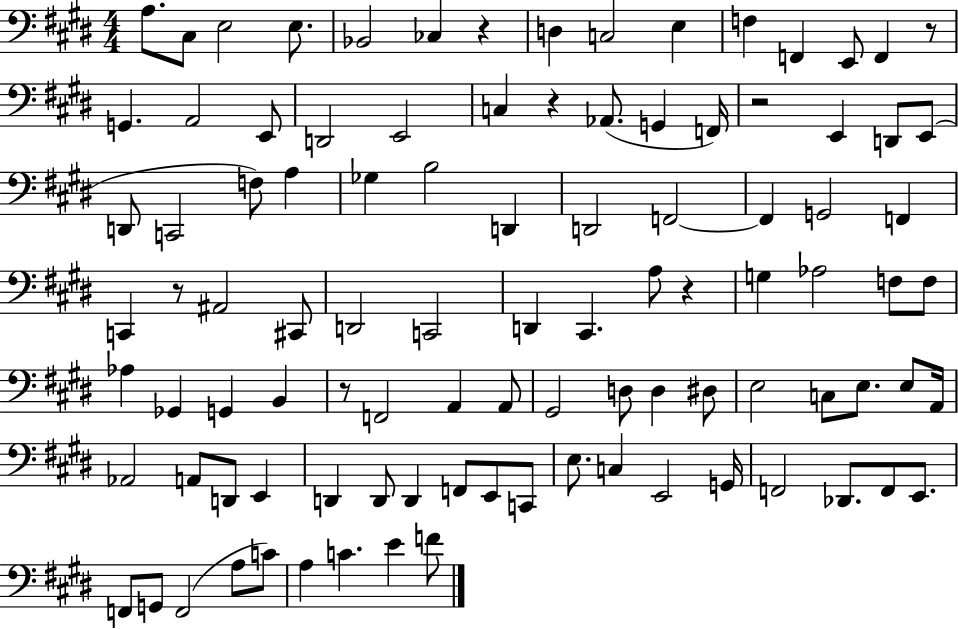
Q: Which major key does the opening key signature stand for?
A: E major